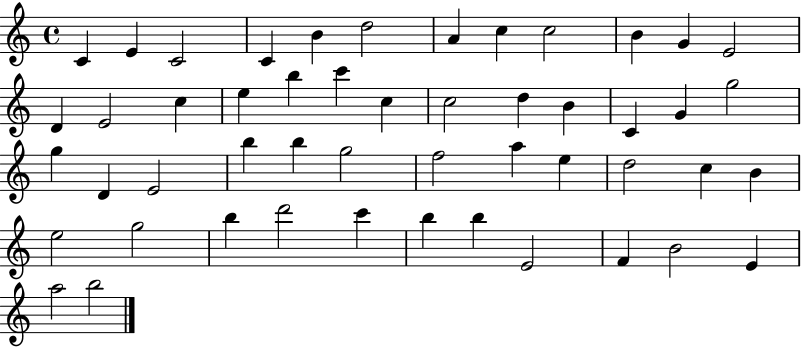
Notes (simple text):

C4/q E4/q C4/h C4/q B4/q D5/h A4/q C5/q C5/h B4/q G4/q E4/h D4/q E4/h C5/q E5/q B5/q C6/q C5/q C5/h D5/q B4/q C4/q G4/q G5/h G5/q D4/q E4/h B5/q B5/q G5/h F5/h A5/q E5/q D5/h C5/q B4/q E5/h G5/h B5/q D6/h C6/q B5/q B5/q E4/h F4/q B4/h E4/q A5/h B5/h